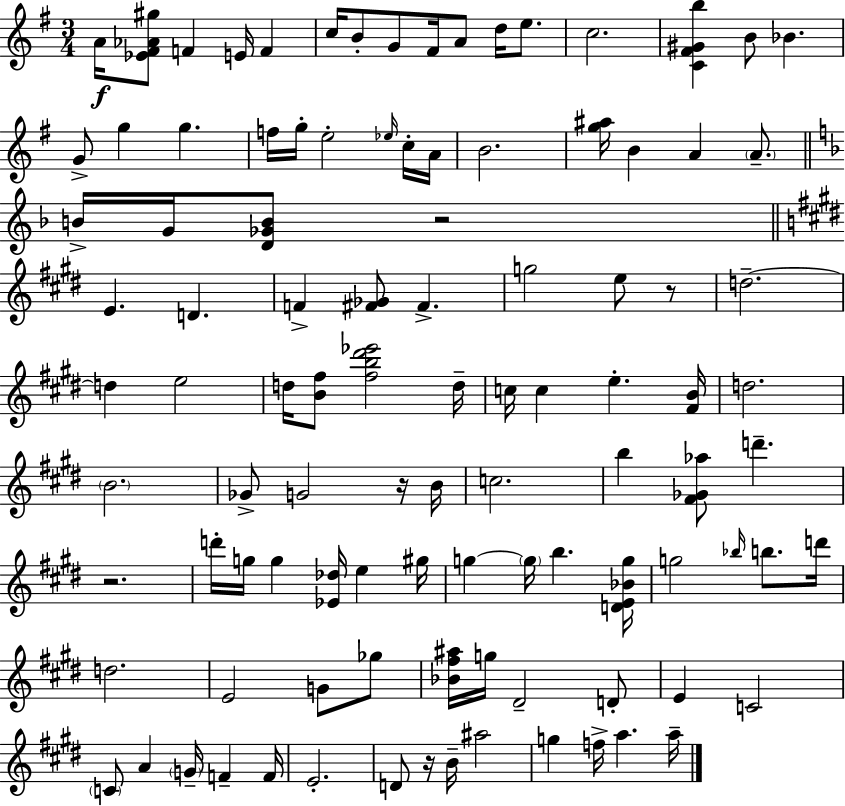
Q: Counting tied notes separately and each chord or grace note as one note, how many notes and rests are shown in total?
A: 102